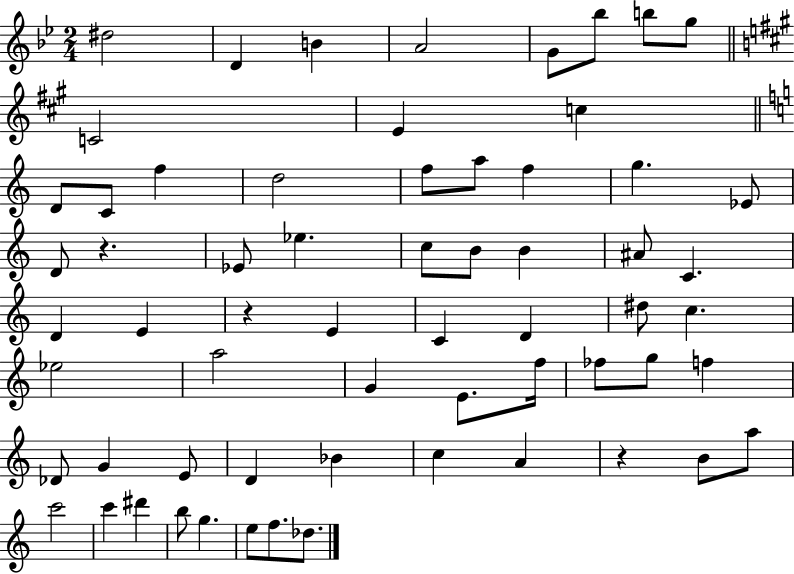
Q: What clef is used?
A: treble